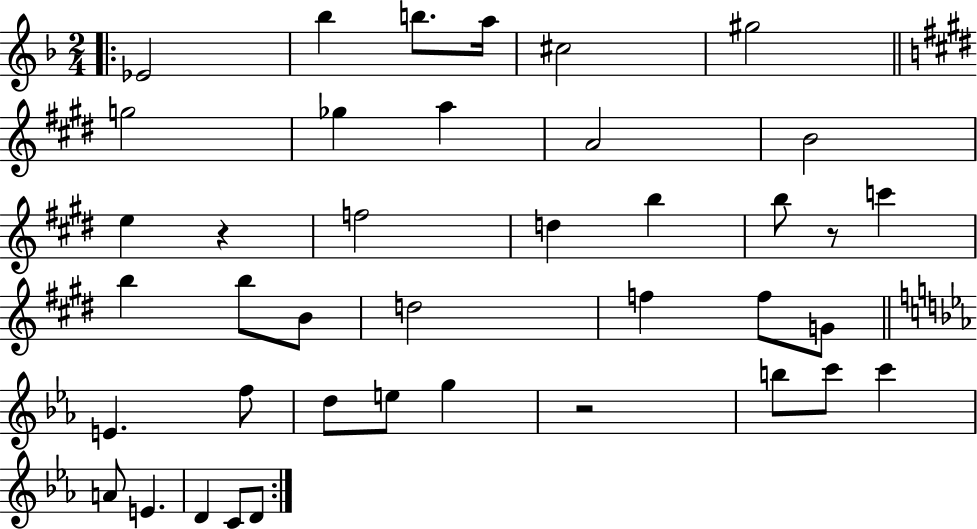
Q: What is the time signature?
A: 2/4